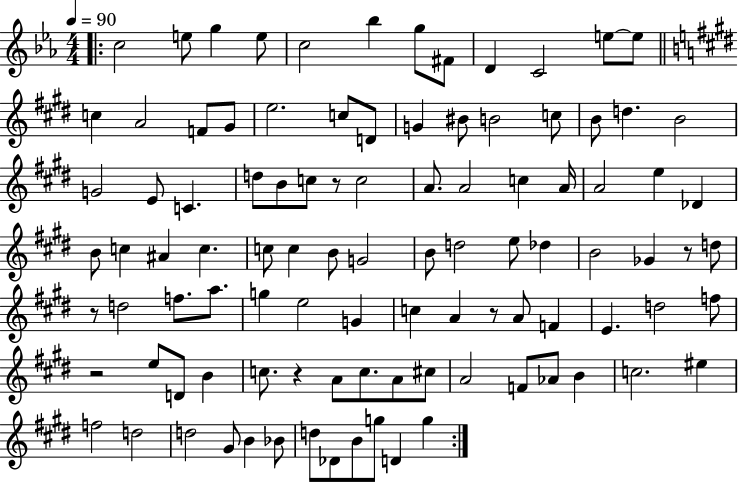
C5/h E5/e G5/q E5/e C5/h Bb5/q G5/e F#4/e D4/q C4/h E5/e E5/e C5/q A4/h F4/e G#4/e E5/h. C5/e D4/e G4/q B#4/e B4/h C5/e B4/e D5/q. B4/h G4/h E4/e C4/q. D5/e B4/e C5/e R/e C5/h A4/e. A4/h C5/q A4/s A4/h E5/q Db4/q B4/e C5/q A#4/q C5/q. C5/e C5/q B4/e G4/h B4/e D5/h E5/e Db5/q B4/h Gb4/q R/e D5/e R/e D5/h F5/e. A5/e. G5/q E5/h G4/q C5/q A4/q R/e A4/e F4/q E4/q. D5/h F5/e R/h E5/e D4/e B4/q C5/e. R/q A4/e C5/e. A4/e C#5/e A4/h F4/e Ab4/e B4/q C5/h. E#5/q F5/h D5/h D5/h G#4/e B4/q Bb4/e D5/e Db4/e B4/e G5/e D4/q G5/q